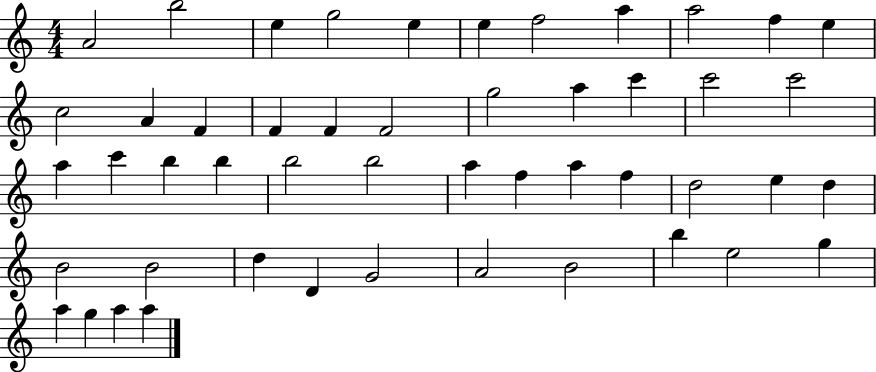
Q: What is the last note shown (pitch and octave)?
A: A5